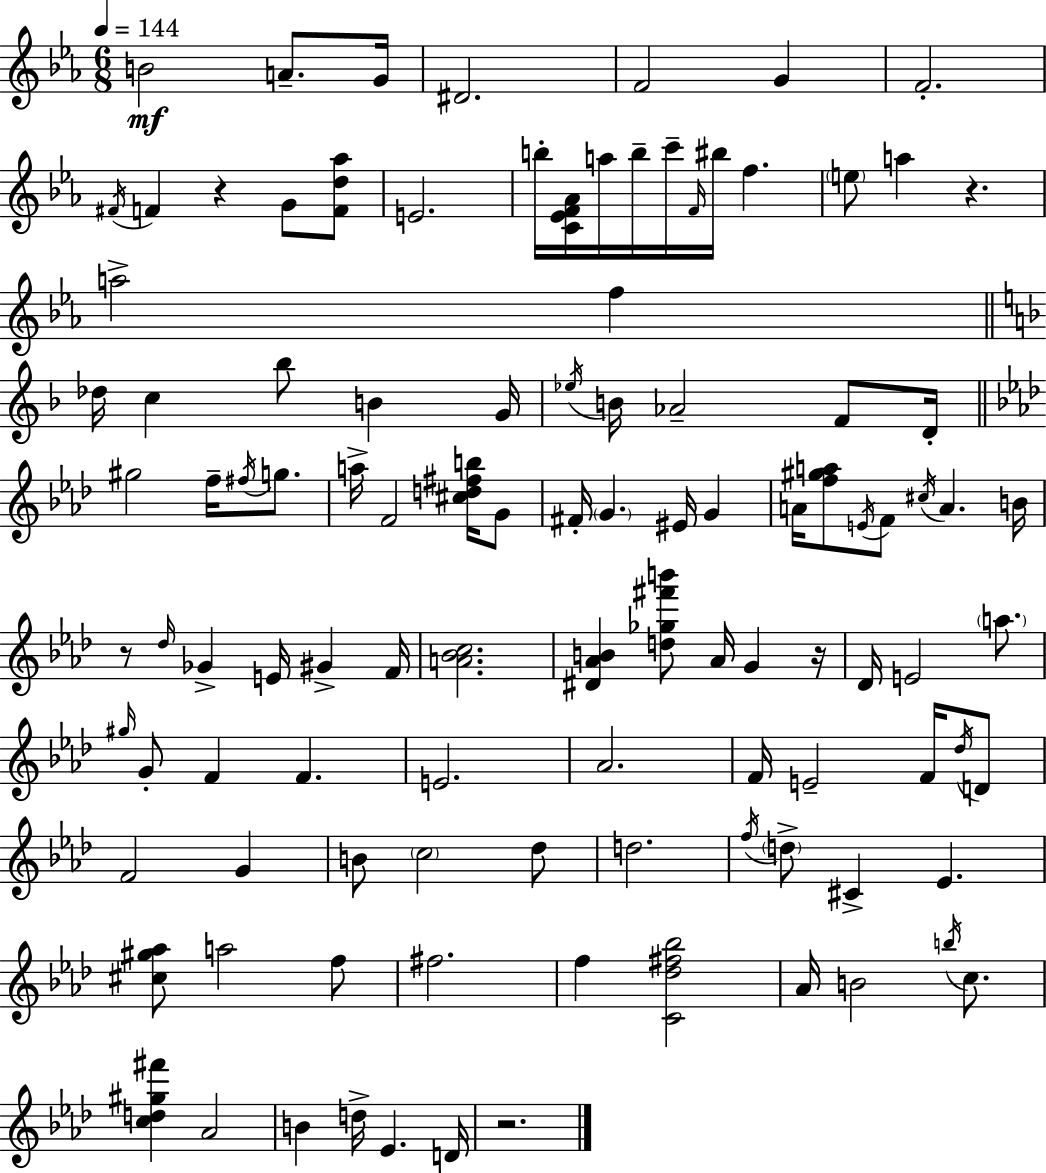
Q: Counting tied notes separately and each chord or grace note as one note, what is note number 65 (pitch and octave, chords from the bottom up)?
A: E4